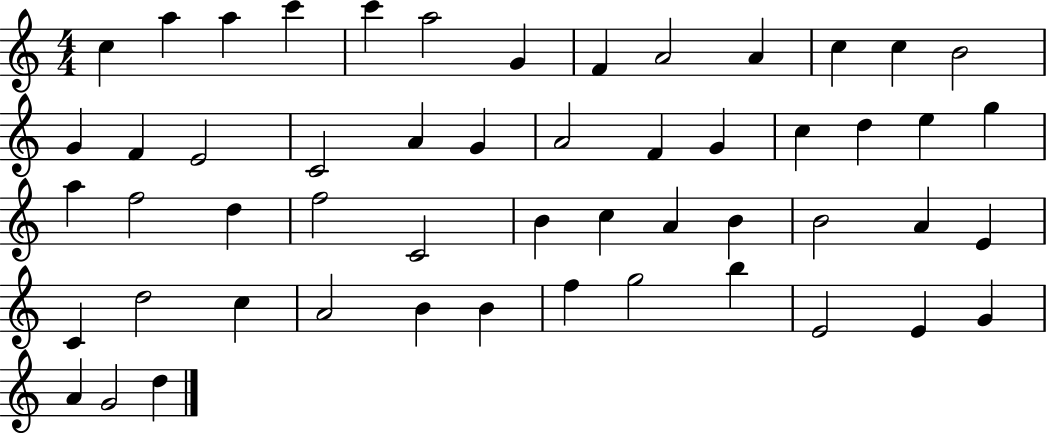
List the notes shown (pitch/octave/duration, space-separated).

C5/q A5/q A5/q C6/q C6/q A5/h G4/q F4/q A4/h A4/q C5/q C5/q B4/h G4/q F4/q E4/h C4/h A4/q G4/q A4/h F4/q G4/q C5/q D5/q E5/q G5/q A5/q F5/h D5/q F5/h C4/h B4/q C5/q A4/q B4/q B4/h A4/q E4/q C4/q D5/h C5/q A4/h B4/q B4/q F5/q G5/h B5/q E4/h E4/q G4/q A4/q G4/h D5/q